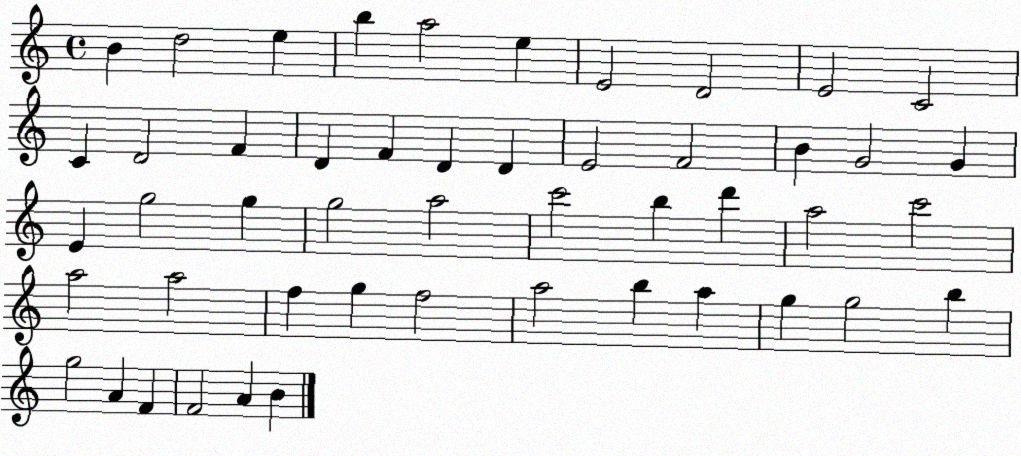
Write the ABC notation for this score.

X:1
T:
M:C
L:1/8
K:C
B2 d4 e2 | b2 a4 e2 | E4 D4 | E4 C4 |
C2 D4 F2 | D2 F2 D2 D2 | E4 F4 | B2 G4 G2 |
E2 g4 g2 | g4 a4 | c'4 b2 d'2 | a4 c'4 |
a4 a4 | f2 g2 f4 | a4 b2 a2 | g2 g4 b2 |
g4 A2 F2 | F4 A2 B2 |]